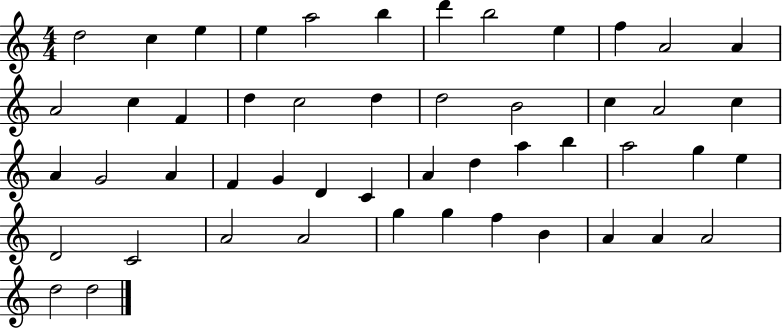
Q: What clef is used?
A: treble